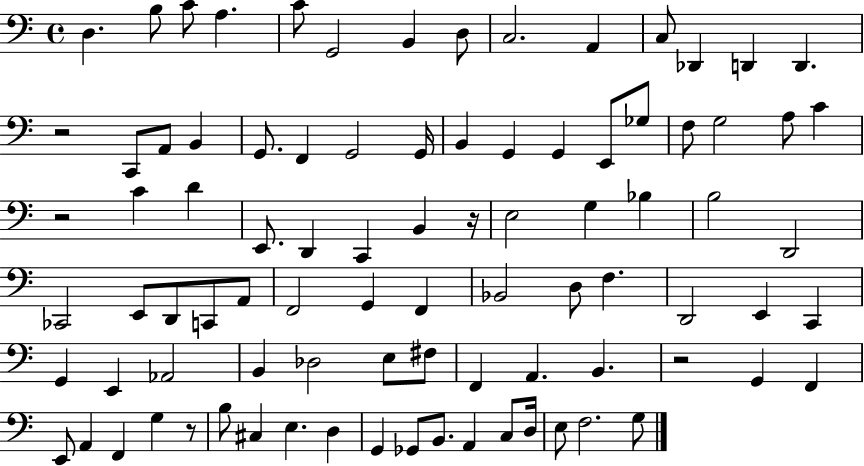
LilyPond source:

{
  \clef bass
  \time 4/4
  \defaultTimeSignature
  \key c \major
  d4. b8 c'8 a4. | c'8 g,2 b,4 d8 | c2. a,4 | c8 des,4 d,4 d,4. | \break r2 c,8 a,8 b,4 | g,8. f,4 g,2 g,16 | b,4 g,4 g,4 e,8 ges8 | f8 g2 a8 c'4 | \break r2 c'4 d'4 | e,8. d,4 c,4 b,4 r16 | e2 g4 bes4 | b2 d,2 | \break ces,2 e,8 d,8 c,8 a,8 | f,2 g,4 f,4 | bes,2 d8 f4. | d,2 e,4 c,4 | \break g,4 e,4 aes,2 | b,4 des2 e8 fis8 | f,4 a,4. b,4. | r2 g,4 f,4 | \break e,8 a,4 f,4 g4 r8 | b8 cis4 e4. d4 | g,4 ges,8 b,8. a,4 c8 d16 | e8 f2. g8 | \break \bar "|."
}